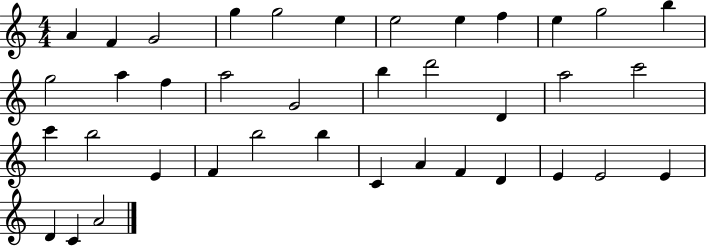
{
  \clef treble
  \numericTimeSignature
  \time 4/4
  \key c \major
  a'4 f'4 g'2 | g''4 g''2 e''4 | e''2 e''4 f''4 | e''4 g''2 b''4 | \break g''2 a''4 f''4 | a''2 g'2 | b''4 d'''2 d'4 | a''2 c'''2 | \break c'''4 b''2 e'4 | f'4 b''2 b''4 | c'4 a'4 f'4 d'4 | e'4 e'2 e'4 | \break d'4 c'4 a'2 | \bar "|."
}